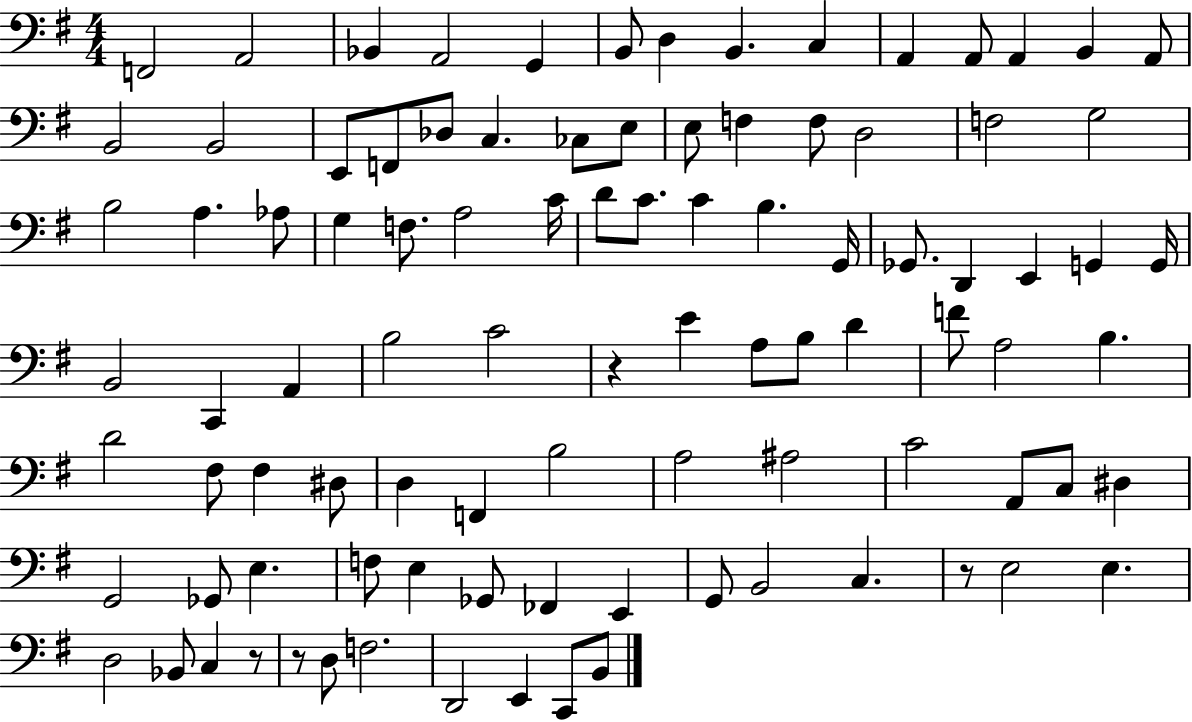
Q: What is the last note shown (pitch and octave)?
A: B2